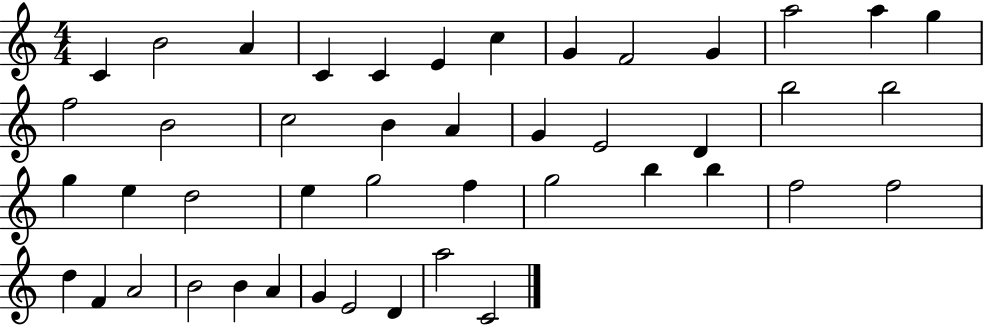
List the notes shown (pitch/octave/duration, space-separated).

C4/q B4/h A4/q C4/q C4/q E4/q C5/q G4/q F4/h G4/q A5/h A5/q G5/q F5/h B4/h C5/h B4/q A4/q G4/q E4/h D4/q B5/h B5/h G5/q E5/q D5/h E5/q G5/h F5/q G5/h B5/q B5/q F5/h F5/h D5/q F4/q A4/h B4/h B4/q A4/q G4/q E4/h D4/q A5/h C4/h